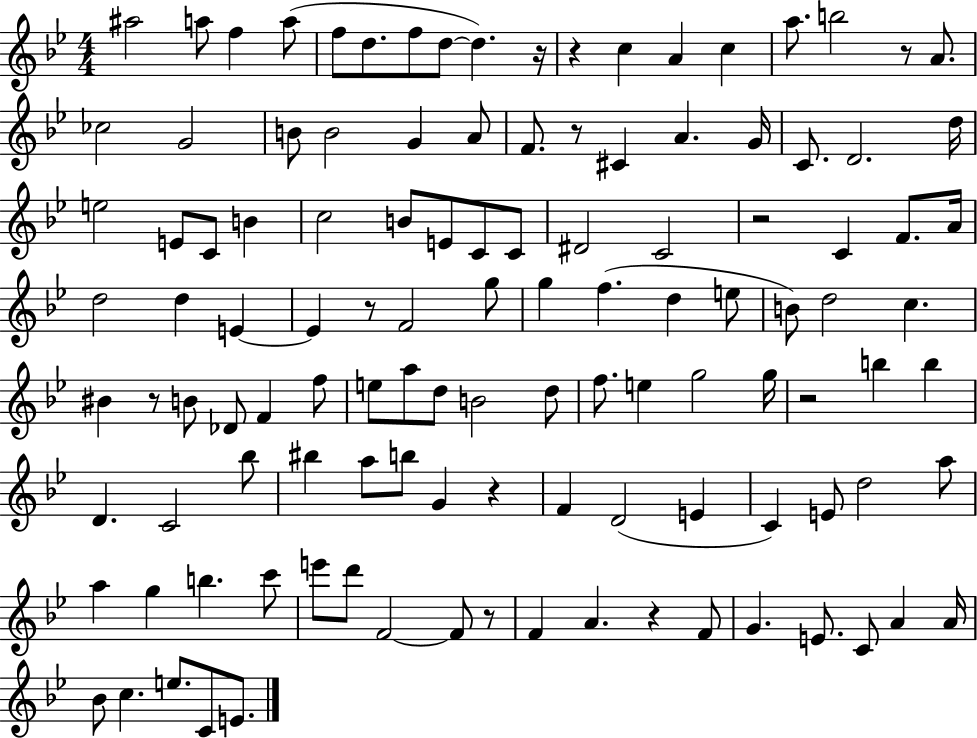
A#5/h A5/e F5/q A5/e F5/e D5/e. F5/e D5/e D5/q. R/s R/q C5/q A4/q C5/q A5/e. B5/h R/e A4/e. Cb5/h G4/h B4/e B4/h G4/q A4/e F4/e. R/e C#4/q A4/q. G4/s C4/e. D4/h. D5/s E5/h E4/e C4/e B4/q C5/h B4/e E4/e C4/e C4/e D#4/h C4/h R/h C4/q F4/e. A4/s D5/h D5/q E4/q E4/q R/e F4/h G5/e G5/q F5/q. D5/q E5/e B4/e D5/h C5/q. B#4/q R/e B4/e Db4/e F4/q F5/e E5/e A5/e D5/e B4/h D5/e F5/e. E5/q G5/h G5/s R/h B5/q B5/q D4/q. C4/h Bb5/e B#5/q A5/e B5/e G4/q R/q F4/q D4/h E4/q C4/q E4/e D5/h A5/e A5/q G5/q B5/q. C6/e E6/e D6/e F4/h F4/e R/e F4/q A4/q. R/q F4/e G4/q. E4/e. C4/e A4/q A4/s Bb4/e C5/q. E5/e. C4/e E4/e.